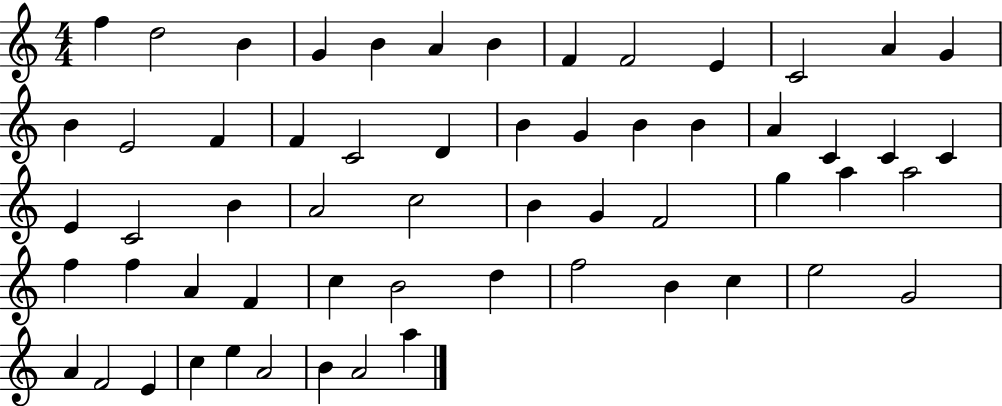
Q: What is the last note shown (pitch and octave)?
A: A5